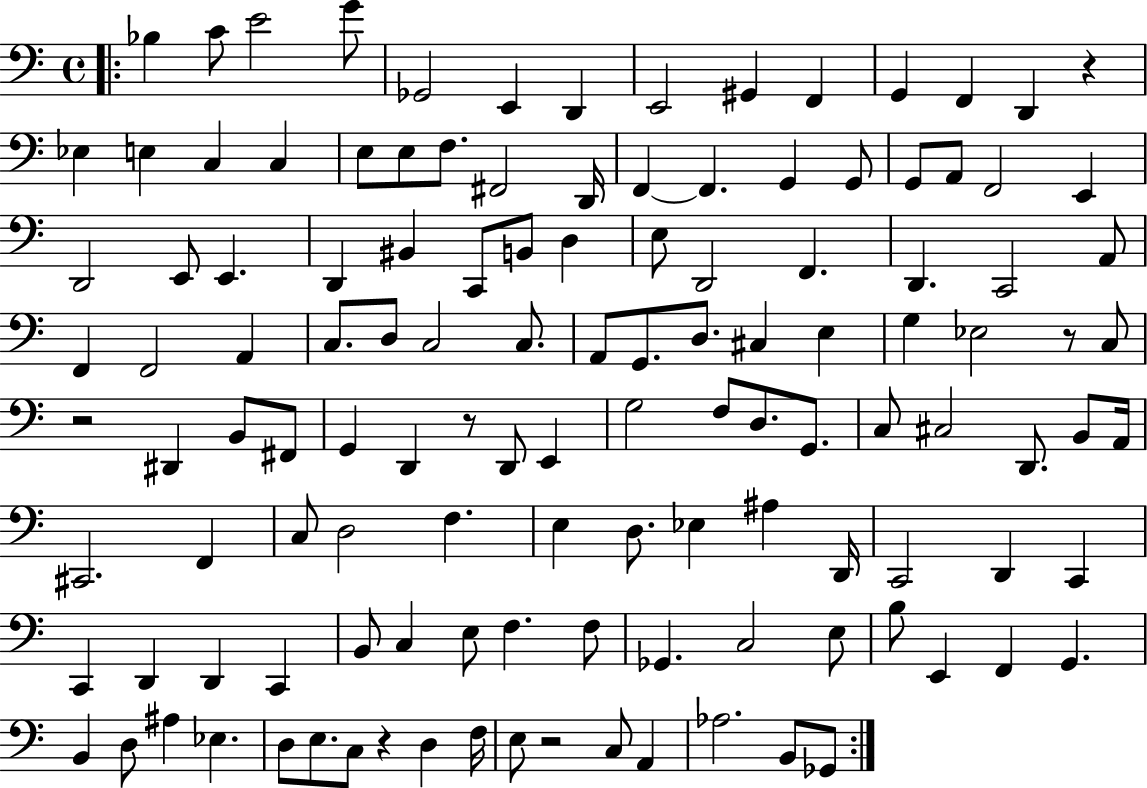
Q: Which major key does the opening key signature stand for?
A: C major